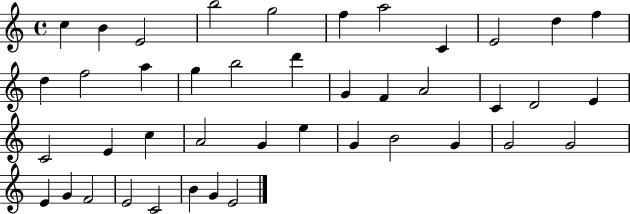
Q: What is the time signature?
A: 4/4